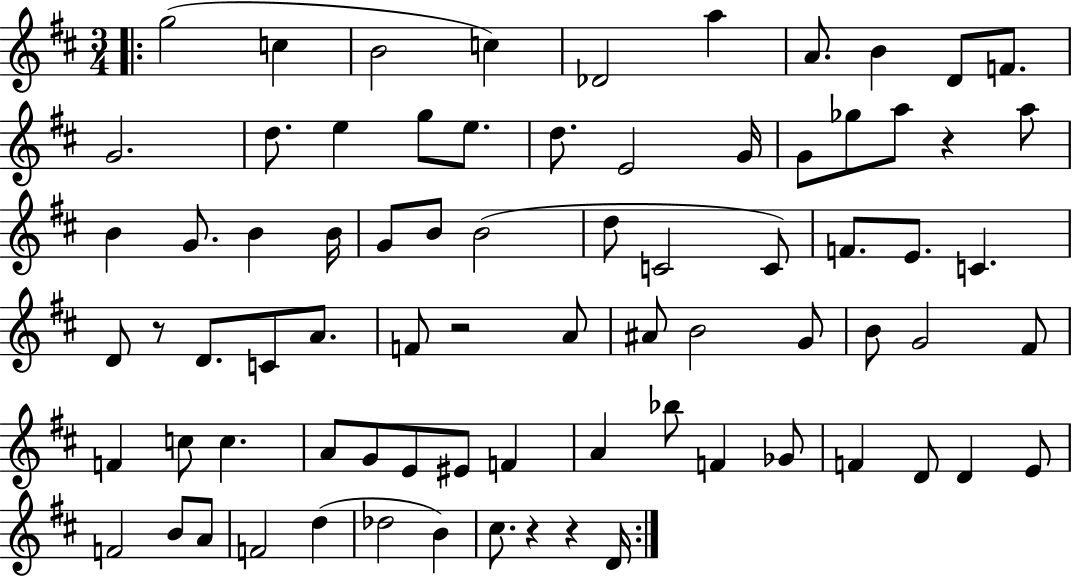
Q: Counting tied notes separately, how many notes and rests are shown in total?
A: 77